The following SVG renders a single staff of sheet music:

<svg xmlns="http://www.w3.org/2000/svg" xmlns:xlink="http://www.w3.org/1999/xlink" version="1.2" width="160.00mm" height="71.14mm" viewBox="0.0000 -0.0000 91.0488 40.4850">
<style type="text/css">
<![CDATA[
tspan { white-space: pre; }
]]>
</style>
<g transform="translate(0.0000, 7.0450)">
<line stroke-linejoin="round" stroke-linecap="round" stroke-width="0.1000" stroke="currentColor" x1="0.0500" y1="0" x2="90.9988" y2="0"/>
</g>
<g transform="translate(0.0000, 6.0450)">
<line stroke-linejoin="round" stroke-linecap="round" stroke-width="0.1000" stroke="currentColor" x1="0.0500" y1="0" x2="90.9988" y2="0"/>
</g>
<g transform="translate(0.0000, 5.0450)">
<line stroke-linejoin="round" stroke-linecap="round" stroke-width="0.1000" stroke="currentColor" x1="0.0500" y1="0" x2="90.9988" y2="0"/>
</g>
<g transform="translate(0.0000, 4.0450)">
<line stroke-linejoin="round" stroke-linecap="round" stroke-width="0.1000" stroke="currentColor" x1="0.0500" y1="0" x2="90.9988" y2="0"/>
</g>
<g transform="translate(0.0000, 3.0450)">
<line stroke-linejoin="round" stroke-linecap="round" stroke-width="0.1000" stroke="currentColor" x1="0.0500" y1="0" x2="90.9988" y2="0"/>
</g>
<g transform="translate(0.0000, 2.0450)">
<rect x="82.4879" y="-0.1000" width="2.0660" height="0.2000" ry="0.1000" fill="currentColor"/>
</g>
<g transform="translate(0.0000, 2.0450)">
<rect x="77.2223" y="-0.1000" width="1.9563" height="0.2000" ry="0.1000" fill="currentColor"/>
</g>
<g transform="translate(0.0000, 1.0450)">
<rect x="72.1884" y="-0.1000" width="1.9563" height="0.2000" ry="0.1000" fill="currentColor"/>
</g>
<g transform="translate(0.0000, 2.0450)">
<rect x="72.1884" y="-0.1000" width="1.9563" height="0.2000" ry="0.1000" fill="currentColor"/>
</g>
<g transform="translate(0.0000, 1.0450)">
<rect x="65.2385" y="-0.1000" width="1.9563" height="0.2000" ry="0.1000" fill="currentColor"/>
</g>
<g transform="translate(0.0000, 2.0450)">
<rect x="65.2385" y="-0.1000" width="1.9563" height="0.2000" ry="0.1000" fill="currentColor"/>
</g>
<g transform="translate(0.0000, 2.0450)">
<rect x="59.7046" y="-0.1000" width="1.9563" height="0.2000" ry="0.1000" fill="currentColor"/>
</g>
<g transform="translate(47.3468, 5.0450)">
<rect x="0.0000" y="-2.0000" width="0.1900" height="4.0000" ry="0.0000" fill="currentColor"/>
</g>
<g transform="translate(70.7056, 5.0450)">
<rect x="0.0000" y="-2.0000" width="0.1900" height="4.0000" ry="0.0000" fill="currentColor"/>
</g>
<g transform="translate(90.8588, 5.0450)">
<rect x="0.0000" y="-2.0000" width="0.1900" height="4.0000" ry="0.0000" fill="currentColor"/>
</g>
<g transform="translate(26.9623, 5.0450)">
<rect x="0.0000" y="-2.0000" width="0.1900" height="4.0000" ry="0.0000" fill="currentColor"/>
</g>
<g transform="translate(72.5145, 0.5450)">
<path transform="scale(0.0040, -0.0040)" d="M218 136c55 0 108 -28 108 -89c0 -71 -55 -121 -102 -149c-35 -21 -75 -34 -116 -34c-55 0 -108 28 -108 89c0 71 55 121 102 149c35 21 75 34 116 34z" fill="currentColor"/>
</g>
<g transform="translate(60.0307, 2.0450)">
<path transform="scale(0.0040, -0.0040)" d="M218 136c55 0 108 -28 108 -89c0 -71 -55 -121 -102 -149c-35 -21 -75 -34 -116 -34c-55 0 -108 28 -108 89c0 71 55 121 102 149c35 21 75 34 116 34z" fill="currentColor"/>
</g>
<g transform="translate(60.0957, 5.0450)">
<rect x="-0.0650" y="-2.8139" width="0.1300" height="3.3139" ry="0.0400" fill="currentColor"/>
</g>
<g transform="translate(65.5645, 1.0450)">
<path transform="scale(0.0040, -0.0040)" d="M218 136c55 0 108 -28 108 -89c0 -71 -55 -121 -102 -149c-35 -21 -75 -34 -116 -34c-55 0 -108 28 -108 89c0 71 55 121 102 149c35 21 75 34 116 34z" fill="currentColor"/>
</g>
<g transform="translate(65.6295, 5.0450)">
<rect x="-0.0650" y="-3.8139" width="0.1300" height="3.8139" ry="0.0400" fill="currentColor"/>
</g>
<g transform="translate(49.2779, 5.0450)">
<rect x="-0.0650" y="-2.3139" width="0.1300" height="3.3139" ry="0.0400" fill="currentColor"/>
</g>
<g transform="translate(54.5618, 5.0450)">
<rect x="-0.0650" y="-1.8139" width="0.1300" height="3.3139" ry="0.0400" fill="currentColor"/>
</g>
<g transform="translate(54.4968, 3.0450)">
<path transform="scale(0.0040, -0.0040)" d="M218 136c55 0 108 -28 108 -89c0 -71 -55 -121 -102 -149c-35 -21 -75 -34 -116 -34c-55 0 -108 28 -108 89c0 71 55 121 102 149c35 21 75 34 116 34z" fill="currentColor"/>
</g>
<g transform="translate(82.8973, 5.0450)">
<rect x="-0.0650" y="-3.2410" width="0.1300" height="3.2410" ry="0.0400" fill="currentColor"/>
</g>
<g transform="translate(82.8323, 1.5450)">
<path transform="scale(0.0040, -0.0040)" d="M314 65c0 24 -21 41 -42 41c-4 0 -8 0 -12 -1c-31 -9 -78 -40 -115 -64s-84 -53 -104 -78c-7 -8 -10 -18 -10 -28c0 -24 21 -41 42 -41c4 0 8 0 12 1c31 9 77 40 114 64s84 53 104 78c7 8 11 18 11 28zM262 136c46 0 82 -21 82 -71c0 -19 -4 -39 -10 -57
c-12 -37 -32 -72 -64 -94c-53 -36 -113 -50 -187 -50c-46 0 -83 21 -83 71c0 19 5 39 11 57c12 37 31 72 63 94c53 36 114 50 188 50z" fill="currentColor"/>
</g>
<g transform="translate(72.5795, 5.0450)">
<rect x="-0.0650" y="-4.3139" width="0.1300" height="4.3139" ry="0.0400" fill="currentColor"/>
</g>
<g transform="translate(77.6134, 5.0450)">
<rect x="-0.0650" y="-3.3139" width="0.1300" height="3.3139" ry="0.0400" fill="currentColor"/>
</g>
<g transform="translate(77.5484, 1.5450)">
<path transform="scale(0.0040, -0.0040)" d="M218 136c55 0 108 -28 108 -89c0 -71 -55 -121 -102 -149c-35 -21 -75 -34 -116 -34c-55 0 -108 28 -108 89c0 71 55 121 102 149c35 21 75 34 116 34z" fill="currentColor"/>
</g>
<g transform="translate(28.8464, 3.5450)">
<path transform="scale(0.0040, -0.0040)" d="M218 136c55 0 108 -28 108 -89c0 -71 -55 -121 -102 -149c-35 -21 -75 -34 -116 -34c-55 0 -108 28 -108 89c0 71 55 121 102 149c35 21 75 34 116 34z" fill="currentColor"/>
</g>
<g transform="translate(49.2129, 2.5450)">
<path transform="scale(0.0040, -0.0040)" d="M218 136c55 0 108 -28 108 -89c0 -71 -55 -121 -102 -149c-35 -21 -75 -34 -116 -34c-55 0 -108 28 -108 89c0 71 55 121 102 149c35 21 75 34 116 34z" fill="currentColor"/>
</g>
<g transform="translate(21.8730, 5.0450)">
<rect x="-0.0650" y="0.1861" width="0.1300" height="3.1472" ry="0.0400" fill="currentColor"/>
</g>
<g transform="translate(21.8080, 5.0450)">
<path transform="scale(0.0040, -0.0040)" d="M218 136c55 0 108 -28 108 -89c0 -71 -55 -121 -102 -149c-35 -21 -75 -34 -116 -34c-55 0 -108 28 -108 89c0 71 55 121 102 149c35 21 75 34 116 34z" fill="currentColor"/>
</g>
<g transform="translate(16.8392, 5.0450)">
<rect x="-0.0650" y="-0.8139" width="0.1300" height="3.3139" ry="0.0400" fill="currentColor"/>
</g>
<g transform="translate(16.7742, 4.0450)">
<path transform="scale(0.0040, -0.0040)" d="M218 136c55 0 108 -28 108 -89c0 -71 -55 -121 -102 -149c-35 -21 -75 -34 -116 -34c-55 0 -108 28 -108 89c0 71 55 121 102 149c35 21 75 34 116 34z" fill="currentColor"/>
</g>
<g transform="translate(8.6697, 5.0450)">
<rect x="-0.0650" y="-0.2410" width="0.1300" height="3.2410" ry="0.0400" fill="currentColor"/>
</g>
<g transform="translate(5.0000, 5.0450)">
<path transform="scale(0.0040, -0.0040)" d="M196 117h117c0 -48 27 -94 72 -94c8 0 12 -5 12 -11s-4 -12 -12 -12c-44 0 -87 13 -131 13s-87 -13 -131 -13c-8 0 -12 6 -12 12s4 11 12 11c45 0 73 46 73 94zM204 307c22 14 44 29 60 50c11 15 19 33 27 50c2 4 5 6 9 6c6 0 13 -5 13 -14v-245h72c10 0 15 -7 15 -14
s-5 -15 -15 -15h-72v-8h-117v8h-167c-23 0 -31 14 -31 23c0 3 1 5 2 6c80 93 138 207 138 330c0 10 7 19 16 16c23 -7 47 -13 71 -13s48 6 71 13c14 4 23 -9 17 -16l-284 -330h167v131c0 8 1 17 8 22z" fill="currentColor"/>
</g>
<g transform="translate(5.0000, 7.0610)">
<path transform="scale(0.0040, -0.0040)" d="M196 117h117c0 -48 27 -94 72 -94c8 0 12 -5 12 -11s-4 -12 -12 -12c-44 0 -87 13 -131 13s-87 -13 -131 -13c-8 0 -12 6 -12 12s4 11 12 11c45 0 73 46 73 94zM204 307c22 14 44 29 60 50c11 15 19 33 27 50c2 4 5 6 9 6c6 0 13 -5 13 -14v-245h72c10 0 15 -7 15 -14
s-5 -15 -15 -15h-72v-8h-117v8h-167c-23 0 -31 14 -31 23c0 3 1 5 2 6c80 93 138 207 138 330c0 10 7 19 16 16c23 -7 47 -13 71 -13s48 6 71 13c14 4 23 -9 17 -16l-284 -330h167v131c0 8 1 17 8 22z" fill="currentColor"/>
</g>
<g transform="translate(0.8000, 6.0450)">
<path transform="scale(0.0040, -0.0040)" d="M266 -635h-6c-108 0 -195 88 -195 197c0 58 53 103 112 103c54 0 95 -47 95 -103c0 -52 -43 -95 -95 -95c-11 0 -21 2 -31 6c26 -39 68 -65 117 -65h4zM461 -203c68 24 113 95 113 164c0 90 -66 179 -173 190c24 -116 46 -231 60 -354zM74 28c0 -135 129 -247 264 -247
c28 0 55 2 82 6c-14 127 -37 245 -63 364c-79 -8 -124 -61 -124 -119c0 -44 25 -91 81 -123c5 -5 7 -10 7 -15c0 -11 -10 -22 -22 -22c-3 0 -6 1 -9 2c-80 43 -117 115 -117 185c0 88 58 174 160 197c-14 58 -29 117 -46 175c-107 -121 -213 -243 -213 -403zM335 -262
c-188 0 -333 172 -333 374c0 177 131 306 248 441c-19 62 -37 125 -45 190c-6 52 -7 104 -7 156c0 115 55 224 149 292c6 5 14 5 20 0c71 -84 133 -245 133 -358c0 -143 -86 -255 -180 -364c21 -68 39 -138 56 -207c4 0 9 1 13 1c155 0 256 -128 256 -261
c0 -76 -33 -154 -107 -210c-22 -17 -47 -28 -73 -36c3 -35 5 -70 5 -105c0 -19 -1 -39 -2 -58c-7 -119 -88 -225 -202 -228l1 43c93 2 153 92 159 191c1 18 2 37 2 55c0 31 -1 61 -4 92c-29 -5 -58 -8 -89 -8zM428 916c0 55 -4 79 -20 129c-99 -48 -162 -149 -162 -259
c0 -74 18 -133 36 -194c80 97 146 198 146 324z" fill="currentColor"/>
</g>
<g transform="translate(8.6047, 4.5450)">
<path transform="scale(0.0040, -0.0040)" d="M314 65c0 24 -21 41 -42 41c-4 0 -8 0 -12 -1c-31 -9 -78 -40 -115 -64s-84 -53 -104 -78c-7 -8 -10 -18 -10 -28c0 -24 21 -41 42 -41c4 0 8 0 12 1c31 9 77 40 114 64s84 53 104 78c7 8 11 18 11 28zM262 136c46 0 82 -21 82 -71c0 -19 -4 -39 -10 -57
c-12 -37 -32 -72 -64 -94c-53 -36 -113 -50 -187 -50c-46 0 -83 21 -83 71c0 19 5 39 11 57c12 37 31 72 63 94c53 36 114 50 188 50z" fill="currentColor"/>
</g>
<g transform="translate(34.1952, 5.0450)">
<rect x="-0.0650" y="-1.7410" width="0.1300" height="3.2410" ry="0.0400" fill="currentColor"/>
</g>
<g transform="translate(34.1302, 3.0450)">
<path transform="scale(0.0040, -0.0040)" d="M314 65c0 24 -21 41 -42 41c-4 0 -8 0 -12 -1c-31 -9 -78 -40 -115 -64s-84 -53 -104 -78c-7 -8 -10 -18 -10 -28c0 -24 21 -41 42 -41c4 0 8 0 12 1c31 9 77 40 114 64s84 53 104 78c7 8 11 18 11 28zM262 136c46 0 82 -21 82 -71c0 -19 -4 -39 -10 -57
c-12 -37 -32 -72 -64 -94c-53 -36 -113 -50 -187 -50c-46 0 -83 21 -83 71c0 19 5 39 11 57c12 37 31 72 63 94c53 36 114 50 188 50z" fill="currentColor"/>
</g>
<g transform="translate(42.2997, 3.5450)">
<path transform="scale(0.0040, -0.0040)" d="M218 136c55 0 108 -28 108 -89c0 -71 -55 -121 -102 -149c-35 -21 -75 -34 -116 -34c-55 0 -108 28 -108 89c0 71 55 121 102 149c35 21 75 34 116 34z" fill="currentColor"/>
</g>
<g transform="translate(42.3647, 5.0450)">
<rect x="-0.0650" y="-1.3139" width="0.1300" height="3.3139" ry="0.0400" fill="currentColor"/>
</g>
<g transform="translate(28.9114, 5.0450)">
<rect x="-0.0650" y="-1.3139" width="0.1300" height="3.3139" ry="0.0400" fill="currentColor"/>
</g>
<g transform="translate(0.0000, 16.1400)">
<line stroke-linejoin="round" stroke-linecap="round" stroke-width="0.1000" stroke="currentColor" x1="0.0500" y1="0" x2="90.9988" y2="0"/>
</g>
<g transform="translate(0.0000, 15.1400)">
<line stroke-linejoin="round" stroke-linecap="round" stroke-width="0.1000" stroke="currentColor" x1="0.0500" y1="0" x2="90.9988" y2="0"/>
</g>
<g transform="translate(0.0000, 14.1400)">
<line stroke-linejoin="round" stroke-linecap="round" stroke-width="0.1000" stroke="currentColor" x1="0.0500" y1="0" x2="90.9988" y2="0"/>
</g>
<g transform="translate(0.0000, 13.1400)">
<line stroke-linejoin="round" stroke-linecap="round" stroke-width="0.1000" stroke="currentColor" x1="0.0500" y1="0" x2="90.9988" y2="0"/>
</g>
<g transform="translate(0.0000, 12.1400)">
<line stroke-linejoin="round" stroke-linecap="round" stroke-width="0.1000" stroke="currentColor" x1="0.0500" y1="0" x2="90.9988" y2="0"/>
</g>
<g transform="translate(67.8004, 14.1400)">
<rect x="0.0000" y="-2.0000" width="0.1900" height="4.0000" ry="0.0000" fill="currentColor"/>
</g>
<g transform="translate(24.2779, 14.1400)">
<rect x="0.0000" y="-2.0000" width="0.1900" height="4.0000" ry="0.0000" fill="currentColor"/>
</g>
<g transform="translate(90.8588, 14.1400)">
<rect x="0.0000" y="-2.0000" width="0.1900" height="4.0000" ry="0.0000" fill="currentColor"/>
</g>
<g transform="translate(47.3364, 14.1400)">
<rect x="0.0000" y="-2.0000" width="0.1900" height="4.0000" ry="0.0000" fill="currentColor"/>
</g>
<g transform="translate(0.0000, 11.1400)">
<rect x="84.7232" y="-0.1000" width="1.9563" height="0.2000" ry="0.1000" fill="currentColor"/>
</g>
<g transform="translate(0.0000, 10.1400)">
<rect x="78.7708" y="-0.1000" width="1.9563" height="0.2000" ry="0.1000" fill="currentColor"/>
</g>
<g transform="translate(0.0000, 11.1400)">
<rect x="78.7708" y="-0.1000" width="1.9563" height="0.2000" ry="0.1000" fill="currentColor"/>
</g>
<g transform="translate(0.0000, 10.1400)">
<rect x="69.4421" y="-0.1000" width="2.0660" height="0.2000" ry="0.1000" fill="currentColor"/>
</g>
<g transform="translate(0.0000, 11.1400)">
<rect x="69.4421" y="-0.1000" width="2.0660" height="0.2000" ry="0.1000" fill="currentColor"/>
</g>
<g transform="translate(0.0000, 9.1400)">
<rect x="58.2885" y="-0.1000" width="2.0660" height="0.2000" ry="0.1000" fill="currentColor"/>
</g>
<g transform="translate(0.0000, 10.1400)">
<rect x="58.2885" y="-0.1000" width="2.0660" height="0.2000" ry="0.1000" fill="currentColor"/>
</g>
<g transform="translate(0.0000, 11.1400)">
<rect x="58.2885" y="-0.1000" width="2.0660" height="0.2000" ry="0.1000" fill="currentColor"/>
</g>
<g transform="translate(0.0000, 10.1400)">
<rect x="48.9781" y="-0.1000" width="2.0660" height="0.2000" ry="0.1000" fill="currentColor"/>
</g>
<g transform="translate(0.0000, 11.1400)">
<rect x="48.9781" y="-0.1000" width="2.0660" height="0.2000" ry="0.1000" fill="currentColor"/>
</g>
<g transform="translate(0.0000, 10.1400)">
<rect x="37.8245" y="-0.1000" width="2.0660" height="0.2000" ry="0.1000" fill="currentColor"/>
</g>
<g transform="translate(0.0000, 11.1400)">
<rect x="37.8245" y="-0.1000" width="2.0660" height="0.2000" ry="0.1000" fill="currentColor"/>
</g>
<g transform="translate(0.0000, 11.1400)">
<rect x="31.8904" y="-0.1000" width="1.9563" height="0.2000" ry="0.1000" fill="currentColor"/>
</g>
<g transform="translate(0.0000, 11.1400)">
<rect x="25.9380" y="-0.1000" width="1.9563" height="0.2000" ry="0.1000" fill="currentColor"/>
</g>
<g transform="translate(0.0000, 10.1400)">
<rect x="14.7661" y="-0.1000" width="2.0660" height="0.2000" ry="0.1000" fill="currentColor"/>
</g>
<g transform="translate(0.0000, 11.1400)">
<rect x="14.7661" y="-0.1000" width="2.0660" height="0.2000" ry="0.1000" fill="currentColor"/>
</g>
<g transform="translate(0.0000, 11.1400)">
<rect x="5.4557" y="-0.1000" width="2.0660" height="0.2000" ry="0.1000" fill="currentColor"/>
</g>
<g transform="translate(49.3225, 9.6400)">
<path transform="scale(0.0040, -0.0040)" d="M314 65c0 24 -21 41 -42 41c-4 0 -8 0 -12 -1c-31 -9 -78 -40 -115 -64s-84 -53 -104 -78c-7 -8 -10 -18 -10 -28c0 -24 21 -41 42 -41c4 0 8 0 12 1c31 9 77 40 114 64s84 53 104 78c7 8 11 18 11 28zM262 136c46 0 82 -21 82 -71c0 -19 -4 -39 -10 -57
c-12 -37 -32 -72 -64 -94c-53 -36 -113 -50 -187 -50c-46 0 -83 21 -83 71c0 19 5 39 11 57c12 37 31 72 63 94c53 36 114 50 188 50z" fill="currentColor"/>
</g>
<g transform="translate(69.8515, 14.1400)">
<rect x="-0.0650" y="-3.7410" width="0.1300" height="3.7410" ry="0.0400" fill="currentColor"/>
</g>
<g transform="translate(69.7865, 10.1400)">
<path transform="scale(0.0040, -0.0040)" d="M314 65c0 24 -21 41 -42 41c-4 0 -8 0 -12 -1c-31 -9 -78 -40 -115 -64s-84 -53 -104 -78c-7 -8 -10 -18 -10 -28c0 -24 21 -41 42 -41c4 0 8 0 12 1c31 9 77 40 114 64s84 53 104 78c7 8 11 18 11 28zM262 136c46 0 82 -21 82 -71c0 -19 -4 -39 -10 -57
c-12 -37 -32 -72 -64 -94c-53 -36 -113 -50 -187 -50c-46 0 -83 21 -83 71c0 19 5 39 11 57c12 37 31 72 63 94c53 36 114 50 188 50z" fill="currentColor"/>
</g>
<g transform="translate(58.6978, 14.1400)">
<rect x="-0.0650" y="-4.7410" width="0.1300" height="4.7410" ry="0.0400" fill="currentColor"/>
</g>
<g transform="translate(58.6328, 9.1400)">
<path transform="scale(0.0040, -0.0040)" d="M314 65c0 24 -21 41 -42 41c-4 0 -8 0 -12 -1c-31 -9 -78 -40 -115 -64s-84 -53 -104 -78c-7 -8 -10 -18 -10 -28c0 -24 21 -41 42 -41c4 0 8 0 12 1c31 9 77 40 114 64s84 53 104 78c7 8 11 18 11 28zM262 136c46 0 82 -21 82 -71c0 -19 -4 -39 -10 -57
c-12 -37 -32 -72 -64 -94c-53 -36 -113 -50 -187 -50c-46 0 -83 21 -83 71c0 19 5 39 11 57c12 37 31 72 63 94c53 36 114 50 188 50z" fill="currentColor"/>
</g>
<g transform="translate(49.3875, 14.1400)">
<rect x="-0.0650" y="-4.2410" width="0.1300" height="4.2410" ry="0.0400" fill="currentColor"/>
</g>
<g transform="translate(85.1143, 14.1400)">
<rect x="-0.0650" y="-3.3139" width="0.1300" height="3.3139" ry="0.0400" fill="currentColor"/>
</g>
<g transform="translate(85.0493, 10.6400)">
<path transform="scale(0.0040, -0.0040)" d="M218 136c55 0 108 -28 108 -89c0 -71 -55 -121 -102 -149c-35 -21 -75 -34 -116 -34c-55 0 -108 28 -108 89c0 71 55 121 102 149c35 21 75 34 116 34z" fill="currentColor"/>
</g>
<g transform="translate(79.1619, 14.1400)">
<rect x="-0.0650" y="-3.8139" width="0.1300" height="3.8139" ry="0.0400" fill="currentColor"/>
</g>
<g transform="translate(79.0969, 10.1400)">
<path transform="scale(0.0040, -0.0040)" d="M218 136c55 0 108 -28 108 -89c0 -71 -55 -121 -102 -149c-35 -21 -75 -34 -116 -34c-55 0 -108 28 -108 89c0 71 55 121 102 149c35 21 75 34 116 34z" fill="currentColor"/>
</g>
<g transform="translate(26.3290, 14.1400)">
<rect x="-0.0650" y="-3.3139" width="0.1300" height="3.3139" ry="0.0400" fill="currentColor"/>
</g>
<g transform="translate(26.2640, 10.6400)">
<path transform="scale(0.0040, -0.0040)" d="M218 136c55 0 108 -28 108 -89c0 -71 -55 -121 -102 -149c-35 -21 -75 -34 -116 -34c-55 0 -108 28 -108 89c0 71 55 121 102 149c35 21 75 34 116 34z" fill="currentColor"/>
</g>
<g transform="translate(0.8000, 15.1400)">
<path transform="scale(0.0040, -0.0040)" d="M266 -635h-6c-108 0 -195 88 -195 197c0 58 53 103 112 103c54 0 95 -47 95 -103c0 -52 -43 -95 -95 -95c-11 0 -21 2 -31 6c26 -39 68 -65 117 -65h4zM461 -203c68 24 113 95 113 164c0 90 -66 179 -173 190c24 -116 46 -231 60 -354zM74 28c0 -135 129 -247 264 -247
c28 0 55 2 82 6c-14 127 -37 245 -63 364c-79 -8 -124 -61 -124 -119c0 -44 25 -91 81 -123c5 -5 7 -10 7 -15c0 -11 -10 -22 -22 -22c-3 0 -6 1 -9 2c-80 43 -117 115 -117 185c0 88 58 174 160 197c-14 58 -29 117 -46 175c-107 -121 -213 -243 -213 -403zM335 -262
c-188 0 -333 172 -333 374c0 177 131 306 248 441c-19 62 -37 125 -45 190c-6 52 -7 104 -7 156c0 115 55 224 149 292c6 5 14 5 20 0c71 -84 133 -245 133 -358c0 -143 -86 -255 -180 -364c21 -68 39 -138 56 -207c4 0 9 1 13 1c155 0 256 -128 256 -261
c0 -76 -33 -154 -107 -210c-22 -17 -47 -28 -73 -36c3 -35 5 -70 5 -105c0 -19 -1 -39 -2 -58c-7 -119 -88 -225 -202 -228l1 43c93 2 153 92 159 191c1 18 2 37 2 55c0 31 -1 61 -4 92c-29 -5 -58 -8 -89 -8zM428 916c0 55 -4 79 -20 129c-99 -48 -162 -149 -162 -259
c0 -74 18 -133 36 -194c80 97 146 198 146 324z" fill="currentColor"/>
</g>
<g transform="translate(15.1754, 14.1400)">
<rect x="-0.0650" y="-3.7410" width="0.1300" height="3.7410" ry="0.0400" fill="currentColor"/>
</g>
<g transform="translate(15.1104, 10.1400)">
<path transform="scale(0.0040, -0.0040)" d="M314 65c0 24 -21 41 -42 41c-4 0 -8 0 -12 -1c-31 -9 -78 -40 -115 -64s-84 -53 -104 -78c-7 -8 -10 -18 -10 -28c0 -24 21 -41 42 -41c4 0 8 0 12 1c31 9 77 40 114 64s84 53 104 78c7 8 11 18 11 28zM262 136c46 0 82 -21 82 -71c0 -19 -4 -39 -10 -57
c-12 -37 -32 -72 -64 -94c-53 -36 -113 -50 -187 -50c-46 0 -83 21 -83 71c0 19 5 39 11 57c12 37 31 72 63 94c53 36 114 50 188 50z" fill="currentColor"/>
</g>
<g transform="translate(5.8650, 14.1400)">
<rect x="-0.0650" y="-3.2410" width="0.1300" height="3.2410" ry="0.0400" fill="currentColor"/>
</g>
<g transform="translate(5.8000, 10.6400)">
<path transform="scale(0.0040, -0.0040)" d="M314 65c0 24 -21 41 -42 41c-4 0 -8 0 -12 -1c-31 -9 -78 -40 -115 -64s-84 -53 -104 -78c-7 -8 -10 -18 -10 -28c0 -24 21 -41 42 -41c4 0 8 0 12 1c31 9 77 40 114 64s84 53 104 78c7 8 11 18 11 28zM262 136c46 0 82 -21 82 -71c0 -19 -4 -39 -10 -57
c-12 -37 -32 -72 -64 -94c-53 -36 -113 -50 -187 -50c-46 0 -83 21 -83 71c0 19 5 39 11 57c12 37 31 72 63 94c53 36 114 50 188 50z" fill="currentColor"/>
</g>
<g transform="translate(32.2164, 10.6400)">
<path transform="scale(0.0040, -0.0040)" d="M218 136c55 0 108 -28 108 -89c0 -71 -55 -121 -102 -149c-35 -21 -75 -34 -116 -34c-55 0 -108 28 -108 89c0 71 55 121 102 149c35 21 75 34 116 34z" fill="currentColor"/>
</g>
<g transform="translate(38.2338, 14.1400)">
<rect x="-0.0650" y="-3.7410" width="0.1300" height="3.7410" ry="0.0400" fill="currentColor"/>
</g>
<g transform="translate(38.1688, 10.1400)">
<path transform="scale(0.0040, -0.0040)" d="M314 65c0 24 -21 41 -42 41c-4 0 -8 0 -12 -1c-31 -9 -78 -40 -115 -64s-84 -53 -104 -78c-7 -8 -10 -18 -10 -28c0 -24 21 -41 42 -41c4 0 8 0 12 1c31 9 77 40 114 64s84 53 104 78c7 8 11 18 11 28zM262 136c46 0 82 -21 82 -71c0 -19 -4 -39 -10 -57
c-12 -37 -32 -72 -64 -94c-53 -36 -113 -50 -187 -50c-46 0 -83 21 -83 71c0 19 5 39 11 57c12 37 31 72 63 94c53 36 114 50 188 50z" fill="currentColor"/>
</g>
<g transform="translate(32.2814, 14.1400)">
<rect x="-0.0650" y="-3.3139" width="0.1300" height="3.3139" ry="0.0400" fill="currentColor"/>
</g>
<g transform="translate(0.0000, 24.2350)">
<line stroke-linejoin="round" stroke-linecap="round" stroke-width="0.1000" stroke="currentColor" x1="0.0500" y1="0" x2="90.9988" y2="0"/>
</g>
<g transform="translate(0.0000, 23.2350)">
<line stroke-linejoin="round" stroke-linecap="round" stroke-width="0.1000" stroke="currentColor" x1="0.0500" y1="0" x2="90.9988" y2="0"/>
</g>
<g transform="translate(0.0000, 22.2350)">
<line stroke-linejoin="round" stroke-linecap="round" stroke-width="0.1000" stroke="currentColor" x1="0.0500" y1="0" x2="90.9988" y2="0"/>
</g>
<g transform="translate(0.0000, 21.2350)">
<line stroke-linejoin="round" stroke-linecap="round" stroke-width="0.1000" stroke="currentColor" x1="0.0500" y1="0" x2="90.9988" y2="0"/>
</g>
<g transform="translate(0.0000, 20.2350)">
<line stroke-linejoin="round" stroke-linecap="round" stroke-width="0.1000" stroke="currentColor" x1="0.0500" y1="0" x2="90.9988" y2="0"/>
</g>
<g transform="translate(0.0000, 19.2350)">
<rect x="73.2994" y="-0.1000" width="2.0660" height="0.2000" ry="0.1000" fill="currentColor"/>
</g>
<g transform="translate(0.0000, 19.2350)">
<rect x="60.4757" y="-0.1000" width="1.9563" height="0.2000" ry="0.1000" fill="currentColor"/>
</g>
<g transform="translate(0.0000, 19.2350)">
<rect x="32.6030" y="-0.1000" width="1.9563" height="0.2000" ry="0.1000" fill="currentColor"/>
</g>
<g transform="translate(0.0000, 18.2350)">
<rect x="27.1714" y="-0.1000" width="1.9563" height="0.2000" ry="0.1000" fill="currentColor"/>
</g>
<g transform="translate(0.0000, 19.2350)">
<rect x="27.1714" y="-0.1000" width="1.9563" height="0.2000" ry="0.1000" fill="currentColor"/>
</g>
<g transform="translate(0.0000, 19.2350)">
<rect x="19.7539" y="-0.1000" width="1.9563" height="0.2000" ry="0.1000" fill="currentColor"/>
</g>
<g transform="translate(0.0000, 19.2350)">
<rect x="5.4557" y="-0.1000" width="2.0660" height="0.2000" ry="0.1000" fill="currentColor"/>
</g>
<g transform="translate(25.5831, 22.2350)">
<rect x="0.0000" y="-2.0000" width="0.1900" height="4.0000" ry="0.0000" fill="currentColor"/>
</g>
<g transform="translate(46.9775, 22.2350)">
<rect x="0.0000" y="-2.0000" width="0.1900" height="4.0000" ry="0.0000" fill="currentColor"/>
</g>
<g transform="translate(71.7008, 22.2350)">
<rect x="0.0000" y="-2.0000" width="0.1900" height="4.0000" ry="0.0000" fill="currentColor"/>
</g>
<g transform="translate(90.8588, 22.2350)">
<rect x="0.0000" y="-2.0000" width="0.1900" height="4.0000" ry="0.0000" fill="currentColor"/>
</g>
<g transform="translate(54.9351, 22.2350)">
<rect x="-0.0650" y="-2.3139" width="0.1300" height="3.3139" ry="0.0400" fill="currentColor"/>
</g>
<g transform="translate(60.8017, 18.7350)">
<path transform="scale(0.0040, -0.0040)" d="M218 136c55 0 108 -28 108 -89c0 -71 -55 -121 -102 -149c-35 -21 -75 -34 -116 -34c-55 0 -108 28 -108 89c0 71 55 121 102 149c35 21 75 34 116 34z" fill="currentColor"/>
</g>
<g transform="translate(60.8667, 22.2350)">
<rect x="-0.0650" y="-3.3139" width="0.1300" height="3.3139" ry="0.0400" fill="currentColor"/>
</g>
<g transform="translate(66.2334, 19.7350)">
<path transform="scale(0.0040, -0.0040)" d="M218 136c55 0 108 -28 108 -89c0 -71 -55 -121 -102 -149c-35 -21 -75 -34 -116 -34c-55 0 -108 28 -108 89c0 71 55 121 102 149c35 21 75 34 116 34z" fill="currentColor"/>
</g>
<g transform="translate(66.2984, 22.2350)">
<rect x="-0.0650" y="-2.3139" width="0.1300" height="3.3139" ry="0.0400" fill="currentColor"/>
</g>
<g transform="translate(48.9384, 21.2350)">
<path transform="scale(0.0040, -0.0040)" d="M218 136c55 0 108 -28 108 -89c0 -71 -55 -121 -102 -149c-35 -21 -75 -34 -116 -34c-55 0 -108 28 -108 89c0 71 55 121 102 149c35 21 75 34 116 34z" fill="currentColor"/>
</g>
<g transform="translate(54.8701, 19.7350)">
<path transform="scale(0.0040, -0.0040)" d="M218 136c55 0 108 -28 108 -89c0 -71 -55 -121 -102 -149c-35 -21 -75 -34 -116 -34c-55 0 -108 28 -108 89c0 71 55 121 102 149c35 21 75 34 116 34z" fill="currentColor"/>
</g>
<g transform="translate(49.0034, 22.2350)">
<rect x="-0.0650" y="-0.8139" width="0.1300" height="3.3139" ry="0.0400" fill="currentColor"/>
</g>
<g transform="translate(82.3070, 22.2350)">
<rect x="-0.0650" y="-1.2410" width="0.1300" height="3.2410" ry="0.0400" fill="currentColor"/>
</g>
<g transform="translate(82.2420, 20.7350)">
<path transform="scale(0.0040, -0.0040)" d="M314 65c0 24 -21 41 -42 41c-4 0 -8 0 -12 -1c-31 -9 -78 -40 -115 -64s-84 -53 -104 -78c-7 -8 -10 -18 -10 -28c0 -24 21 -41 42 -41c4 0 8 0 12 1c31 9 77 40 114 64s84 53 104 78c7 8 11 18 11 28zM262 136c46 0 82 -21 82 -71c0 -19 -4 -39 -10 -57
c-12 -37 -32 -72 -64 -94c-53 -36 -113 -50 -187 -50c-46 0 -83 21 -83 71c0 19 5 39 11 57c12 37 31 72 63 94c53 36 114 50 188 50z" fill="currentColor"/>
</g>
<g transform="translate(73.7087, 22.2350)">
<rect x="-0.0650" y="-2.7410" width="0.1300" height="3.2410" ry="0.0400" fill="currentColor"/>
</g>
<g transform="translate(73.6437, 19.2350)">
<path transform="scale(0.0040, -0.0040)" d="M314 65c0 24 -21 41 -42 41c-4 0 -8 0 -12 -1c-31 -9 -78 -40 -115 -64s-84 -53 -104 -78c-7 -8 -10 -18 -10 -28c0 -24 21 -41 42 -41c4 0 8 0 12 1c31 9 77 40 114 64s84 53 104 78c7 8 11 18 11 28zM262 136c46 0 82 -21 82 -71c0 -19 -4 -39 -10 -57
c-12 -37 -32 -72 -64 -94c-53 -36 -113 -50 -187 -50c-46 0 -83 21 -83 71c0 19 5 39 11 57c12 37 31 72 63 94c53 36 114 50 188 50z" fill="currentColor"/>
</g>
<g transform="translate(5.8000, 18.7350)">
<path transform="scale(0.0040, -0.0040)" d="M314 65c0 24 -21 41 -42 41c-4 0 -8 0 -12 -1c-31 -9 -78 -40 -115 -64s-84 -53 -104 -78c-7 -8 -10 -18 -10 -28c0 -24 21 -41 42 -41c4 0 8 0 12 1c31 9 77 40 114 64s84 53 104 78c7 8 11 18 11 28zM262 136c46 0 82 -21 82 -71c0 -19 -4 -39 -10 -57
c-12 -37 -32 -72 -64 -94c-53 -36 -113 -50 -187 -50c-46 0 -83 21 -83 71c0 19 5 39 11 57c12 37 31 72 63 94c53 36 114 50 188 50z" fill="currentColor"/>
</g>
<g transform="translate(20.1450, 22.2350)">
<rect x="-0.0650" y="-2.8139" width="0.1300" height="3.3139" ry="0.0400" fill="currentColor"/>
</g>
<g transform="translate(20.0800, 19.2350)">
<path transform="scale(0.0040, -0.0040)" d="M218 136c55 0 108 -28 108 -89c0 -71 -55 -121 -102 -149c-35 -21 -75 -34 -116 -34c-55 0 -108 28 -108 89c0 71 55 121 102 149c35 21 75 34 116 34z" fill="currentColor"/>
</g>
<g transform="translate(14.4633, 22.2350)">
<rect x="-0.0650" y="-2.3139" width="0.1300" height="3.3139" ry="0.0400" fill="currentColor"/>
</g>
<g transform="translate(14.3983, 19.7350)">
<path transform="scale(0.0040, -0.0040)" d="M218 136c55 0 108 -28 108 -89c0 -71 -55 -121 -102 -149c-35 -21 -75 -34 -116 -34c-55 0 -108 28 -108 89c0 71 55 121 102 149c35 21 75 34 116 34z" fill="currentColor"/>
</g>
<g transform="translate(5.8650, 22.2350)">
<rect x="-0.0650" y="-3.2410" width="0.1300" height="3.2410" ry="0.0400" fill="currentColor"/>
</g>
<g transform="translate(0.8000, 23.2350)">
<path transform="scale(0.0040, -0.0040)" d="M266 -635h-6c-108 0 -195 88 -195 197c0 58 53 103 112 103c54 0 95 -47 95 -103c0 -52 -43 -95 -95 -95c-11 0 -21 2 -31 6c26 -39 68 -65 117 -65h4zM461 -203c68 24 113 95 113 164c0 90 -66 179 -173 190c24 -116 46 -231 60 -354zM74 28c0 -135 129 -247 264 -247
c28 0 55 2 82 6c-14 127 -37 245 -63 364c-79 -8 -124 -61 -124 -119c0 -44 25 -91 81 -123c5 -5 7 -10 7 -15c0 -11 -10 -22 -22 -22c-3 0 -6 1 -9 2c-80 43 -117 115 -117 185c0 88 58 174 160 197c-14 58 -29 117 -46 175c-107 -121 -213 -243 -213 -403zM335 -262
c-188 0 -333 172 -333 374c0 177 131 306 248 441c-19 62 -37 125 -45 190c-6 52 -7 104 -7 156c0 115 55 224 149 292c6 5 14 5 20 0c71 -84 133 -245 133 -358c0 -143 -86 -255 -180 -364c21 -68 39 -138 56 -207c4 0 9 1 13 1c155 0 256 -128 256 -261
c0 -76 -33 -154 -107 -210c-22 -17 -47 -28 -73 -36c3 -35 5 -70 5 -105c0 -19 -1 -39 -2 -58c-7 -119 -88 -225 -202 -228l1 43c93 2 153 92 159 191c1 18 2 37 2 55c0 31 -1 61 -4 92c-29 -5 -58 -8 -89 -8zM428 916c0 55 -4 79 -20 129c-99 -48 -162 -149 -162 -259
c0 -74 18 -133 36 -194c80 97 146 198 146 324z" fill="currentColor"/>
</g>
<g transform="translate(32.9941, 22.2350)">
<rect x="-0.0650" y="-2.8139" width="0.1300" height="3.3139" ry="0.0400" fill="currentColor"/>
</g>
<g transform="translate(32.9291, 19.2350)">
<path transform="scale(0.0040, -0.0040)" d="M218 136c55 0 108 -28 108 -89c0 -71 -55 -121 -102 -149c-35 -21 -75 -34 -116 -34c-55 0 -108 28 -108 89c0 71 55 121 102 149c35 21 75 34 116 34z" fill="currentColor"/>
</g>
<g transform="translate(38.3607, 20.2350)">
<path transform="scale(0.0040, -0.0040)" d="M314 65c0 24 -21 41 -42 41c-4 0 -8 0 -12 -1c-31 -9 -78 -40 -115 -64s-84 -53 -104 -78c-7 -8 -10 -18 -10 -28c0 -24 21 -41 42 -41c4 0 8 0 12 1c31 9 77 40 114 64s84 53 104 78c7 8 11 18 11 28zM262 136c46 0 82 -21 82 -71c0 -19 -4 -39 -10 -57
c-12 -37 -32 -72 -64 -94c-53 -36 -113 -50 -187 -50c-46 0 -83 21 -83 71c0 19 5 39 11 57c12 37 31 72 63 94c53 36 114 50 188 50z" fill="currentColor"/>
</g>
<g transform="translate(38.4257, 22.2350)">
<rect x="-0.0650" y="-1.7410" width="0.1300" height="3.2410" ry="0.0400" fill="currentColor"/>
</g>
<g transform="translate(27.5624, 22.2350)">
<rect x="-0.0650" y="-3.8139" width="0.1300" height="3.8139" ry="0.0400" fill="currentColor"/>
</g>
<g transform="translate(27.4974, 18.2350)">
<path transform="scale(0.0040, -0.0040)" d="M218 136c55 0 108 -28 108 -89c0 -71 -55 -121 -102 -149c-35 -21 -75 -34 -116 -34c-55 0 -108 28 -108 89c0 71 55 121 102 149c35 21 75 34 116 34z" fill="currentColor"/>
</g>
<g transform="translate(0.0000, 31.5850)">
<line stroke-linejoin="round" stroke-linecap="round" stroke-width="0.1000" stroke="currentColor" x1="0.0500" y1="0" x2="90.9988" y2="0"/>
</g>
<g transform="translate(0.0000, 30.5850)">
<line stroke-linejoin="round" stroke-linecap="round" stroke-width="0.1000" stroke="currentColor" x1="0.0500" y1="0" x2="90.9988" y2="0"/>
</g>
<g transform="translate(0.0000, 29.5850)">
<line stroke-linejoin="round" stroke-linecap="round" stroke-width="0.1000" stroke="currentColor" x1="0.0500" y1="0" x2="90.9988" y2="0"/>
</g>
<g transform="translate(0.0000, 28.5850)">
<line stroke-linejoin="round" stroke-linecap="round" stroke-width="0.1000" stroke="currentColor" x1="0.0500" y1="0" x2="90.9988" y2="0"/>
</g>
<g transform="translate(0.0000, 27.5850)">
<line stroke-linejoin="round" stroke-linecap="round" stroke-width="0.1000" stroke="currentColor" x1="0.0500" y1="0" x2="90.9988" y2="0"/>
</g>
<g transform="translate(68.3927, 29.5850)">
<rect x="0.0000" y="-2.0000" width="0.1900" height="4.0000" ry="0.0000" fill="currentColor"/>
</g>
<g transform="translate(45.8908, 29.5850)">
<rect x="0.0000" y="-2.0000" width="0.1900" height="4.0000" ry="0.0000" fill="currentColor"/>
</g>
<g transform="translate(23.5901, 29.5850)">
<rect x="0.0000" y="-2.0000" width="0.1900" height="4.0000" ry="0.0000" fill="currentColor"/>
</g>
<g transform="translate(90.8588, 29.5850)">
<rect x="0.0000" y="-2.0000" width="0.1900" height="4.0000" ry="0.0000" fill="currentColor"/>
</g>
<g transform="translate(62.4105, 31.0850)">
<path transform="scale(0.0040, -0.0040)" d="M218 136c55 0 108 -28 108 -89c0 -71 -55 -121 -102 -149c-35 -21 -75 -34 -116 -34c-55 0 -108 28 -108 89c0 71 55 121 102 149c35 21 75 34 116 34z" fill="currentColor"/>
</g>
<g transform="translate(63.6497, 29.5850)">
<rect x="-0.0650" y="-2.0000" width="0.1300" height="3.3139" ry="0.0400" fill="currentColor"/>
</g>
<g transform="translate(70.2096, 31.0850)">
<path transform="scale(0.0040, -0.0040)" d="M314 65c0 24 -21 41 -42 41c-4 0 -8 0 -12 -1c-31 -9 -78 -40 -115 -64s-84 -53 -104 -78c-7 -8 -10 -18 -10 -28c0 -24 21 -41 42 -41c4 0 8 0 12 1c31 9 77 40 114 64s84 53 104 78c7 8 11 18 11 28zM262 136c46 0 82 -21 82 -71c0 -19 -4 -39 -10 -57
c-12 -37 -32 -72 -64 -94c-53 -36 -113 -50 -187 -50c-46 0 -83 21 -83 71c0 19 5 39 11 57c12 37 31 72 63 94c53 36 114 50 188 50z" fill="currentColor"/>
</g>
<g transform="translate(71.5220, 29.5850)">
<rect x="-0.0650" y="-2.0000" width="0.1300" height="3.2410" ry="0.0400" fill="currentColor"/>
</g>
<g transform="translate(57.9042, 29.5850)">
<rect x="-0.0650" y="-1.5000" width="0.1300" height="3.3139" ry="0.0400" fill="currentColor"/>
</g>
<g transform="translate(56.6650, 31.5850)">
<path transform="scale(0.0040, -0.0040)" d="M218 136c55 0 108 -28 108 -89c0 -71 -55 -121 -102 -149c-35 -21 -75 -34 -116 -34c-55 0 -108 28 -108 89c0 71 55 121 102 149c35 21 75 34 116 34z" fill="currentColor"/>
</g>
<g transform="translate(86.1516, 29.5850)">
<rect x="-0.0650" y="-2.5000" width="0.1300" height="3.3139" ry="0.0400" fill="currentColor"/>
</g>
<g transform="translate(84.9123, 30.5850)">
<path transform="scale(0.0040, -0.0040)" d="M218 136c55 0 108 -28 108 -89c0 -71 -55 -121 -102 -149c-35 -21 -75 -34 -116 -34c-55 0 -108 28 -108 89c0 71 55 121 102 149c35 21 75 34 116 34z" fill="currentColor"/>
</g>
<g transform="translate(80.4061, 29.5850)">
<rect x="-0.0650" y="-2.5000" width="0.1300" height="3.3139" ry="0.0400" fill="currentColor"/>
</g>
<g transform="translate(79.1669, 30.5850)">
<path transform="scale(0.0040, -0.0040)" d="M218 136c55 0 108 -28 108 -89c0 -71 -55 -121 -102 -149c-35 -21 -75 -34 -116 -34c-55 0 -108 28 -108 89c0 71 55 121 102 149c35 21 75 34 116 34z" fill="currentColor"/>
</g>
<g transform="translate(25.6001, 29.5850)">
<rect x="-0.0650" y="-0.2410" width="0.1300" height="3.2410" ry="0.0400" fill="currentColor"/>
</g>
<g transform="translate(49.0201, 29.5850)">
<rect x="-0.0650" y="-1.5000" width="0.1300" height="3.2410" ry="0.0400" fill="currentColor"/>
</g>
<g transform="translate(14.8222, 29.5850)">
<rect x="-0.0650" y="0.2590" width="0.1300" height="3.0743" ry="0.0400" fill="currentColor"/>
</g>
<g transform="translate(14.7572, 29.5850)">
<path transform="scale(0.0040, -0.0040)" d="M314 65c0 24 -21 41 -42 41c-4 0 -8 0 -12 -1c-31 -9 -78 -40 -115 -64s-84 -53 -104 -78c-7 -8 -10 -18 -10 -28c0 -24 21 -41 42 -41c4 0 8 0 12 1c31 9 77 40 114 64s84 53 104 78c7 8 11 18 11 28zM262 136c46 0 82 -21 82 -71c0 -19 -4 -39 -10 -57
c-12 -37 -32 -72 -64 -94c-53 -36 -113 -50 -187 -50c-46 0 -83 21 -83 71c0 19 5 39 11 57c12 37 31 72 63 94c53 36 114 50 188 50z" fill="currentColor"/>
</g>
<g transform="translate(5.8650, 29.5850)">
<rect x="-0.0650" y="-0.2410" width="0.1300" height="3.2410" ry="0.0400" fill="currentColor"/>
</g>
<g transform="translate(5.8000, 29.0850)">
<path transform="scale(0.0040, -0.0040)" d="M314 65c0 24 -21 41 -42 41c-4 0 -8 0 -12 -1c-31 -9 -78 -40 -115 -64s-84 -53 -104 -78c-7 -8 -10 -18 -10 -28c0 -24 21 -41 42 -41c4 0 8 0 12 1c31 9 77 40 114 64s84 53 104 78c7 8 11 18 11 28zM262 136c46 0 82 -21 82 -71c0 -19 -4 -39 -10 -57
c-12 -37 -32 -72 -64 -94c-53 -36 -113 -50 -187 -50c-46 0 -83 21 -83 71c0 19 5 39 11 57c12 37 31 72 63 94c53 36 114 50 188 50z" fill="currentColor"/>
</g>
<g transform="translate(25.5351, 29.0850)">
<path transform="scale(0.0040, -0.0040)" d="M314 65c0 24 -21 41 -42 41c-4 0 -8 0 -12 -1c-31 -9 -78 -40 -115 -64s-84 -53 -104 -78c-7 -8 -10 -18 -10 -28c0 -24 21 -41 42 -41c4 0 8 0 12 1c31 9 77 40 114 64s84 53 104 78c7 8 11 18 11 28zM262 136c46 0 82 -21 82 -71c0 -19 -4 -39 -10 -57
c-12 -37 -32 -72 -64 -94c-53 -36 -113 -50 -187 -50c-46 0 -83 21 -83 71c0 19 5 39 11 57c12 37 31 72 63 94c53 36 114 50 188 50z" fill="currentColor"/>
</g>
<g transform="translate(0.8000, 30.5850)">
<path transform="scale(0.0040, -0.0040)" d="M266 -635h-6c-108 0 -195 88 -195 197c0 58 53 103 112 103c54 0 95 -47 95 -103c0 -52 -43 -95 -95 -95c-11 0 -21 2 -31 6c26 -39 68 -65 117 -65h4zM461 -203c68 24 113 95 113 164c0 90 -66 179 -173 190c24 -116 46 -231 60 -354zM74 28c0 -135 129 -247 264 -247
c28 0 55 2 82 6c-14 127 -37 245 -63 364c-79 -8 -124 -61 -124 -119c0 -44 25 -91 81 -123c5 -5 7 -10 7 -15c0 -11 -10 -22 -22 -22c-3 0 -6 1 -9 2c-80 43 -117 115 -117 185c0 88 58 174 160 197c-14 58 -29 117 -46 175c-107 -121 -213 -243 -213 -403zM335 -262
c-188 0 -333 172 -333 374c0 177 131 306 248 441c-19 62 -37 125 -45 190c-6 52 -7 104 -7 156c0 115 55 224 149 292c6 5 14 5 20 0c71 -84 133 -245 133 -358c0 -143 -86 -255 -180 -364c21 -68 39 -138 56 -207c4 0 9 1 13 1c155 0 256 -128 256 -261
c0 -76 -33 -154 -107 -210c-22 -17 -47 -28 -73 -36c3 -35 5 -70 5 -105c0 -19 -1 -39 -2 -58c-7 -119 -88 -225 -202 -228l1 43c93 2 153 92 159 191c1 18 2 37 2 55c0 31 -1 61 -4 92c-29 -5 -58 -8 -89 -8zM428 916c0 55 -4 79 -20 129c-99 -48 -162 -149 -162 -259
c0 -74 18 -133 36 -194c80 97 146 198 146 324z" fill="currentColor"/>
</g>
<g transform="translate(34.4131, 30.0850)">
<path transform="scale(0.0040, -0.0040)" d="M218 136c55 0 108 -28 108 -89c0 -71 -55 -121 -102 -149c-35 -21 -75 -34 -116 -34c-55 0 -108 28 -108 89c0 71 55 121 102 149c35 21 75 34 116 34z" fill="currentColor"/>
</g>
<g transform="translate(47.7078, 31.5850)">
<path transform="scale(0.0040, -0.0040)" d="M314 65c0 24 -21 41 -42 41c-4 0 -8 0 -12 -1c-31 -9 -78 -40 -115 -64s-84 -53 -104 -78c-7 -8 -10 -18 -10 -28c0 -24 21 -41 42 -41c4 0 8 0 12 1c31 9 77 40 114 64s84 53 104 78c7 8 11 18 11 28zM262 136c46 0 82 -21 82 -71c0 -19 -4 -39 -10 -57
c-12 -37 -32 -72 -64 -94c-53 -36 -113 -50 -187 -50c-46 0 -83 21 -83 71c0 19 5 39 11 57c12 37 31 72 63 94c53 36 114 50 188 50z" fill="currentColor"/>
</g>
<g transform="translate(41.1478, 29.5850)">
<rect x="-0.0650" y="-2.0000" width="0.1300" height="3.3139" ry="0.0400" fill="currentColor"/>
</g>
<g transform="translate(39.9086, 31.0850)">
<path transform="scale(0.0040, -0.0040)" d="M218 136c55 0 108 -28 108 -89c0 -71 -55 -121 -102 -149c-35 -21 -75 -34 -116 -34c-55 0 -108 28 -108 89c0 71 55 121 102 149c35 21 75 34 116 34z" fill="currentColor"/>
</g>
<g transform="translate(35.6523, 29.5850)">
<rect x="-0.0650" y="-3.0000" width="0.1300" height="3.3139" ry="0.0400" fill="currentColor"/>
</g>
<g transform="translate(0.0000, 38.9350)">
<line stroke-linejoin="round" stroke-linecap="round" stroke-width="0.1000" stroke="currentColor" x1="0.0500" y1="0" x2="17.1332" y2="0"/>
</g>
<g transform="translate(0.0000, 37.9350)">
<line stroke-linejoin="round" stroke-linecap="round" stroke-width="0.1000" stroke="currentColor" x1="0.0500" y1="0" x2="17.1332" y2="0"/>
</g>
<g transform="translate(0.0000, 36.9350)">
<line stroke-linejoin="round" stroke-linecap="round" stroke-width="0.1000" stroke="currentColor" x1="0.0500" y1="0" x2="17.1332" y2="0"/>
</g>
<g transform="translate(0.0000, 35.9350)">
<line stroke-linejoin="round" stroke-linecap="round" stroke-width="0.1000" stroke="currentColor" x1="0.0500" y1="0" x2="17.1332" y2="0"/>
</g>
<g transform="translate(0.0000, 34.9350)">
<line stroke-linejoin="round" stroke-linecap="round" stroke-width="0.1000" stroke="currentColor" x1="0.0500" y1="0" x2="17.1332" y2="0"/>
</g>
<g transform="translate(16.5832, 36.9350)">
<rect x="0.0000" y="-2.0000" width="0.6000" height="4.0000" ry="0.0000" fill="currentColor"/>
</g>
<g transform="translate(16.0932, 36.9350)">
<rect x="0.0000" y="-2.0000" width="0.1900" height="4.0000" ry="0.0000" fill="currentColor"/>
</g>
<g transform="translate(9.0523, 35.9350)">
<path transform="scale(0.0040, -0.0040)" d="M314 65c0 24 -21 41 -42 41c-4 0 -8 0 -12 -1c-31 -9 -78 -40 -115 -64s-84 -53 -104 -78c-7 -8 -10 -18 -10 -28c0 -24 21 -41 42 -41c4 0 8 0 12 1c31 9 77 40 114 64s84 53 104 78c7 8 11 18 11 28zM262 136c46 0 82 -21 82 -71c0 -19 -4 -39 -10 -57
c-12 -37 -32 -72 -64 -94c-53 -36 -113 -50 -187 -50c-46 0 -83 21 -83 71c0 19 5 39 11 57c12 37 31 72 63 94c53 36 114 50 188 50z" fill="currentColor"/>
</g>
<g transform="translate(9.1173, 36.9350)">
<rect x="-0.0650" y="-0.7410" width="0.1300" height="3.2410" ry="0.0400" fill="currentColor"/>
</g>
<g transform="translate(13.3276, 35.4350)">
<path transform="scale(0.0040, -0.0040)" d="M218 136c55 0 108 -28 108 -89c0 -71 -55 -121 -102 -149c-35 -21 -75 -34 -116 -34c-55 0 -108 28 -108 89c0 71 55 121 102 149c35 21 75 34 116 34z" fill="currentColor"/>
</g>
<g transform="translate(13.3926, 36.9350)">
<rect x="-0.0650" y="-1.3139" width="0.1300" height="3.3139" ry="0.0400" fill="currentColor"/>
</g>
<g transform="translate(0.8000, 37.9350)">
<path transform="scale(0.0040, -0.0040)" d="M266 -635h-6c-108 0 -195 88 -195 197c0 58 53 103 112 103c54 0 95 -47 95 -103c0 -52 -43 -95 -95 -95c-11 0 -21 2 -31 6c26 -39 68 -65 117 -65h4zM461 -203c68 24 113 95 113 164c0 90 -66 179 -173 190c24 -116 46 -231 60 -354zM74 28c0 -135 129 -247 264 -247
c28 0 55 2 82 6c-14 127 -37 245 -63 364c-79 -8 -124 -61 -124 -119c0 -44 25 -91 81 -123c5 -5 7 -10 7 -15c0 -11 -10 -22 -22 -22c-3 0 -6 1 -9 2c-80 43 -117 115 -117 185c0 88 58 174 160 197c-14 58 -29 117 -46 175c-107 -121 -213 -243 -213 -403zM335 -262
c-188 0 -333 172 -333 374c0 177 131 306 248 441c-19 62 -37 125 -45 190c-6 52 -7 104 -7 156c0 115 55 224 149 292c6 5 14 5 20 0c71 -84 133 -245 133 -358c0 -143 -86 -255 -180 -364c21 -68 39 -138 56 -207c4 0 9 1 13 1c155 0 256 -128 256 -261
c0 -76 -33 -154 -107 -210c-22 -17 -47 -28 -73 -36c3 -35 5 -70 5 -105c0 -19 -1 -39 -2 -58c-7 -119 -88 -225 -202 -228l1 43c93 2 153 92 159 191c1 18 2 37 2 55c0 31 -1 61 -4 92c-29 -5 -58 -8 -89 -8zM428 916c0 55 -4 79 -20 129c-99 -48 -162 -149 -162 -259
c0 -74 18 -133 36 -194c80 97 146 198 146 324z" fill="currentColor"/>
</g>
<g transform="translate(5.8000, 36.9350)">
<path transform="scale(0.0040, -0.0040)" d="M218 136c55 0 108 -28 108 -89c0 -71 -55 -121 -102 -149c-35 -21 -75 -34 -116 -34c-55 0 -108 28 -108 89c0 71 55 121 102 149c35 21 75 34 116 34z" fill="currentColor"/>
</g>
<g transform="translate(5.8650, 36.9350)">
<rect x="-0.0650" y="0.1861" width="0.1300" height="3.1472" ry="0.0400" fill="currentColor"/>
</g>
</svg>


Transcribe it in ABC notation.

X:1
T:
M:4/4
L:1/8
K:C
c4 d2 B2 | e2 f4 e2 | g2 f2 a2 c'2 | d'2 b2 b4 |
b4 c'4 | b2 b2 c'4 | d'4 e'4 | c'4 c'2 b2 |
b4 g2 a2 | c'2 a2 f4 | d2 g2 b2 g2 | a4 e4 |
c4 B4 | c4 A2 F2 | E4 E2 F2 | F4 G2 G2 |
B2 d4 e2 |]